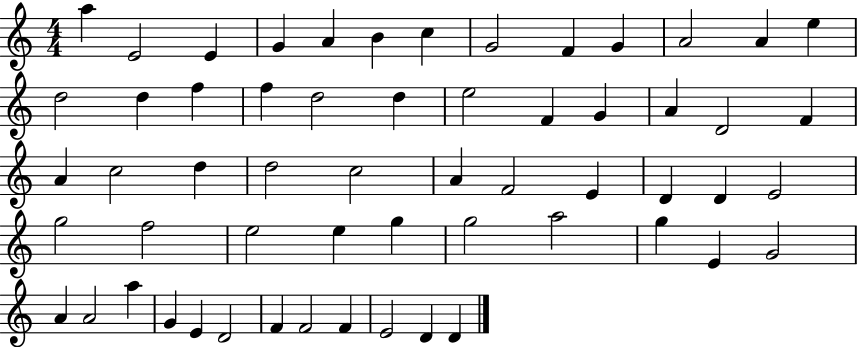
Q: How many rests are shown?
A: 0